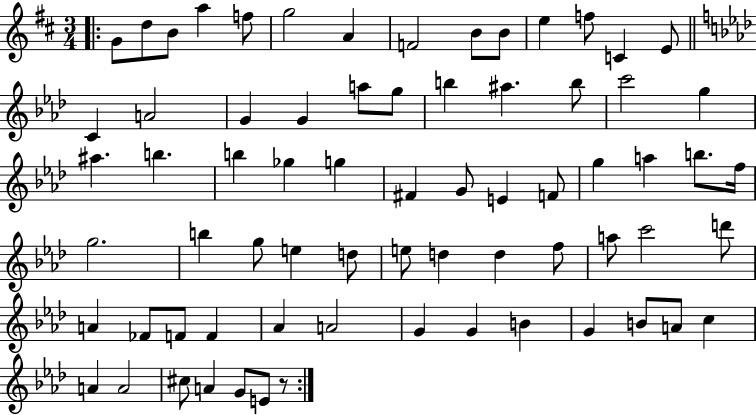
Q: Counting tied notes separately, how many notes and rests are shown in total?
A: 70